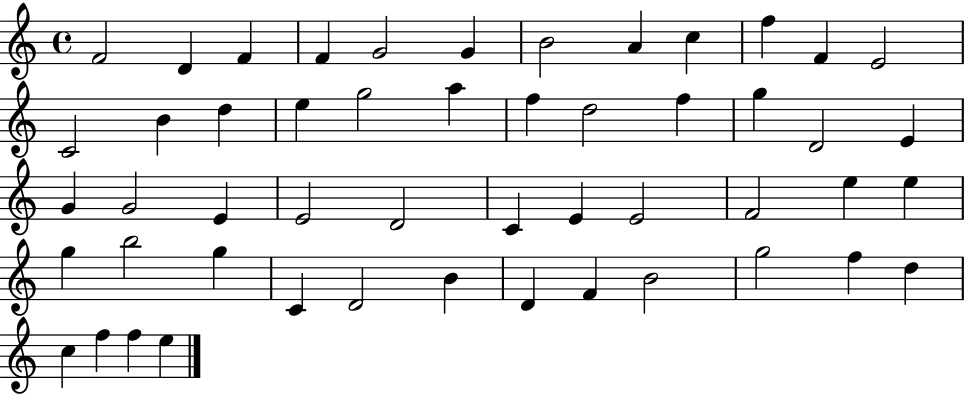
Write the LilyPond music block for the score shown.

{
  \clef treble
  \time 4/4
  \defaultTimeSignature
  \key c \major
  f'2 d'4 f'4 | f'4 g'2 g'4 | b'2 a'4 c''4 | f''4 f'4 e'2 | \break c'2 b'4 d''4 | e''4 g''2 a''4 | f''4 d''2 f''4 | g''4 d'2 e'4 | \break g'4 g'2 e'4 | e'2 d'2 | c'4 e'4 e'2 | f'2 e''4 e''4 | \break g''4 b''2 g''4 | c'4 d'2 b'4 | d'4 f'4 b'2 | g''2 f''4 d''4 | \break c''4 f''4 f''4 e''4 | \bar "|."
}